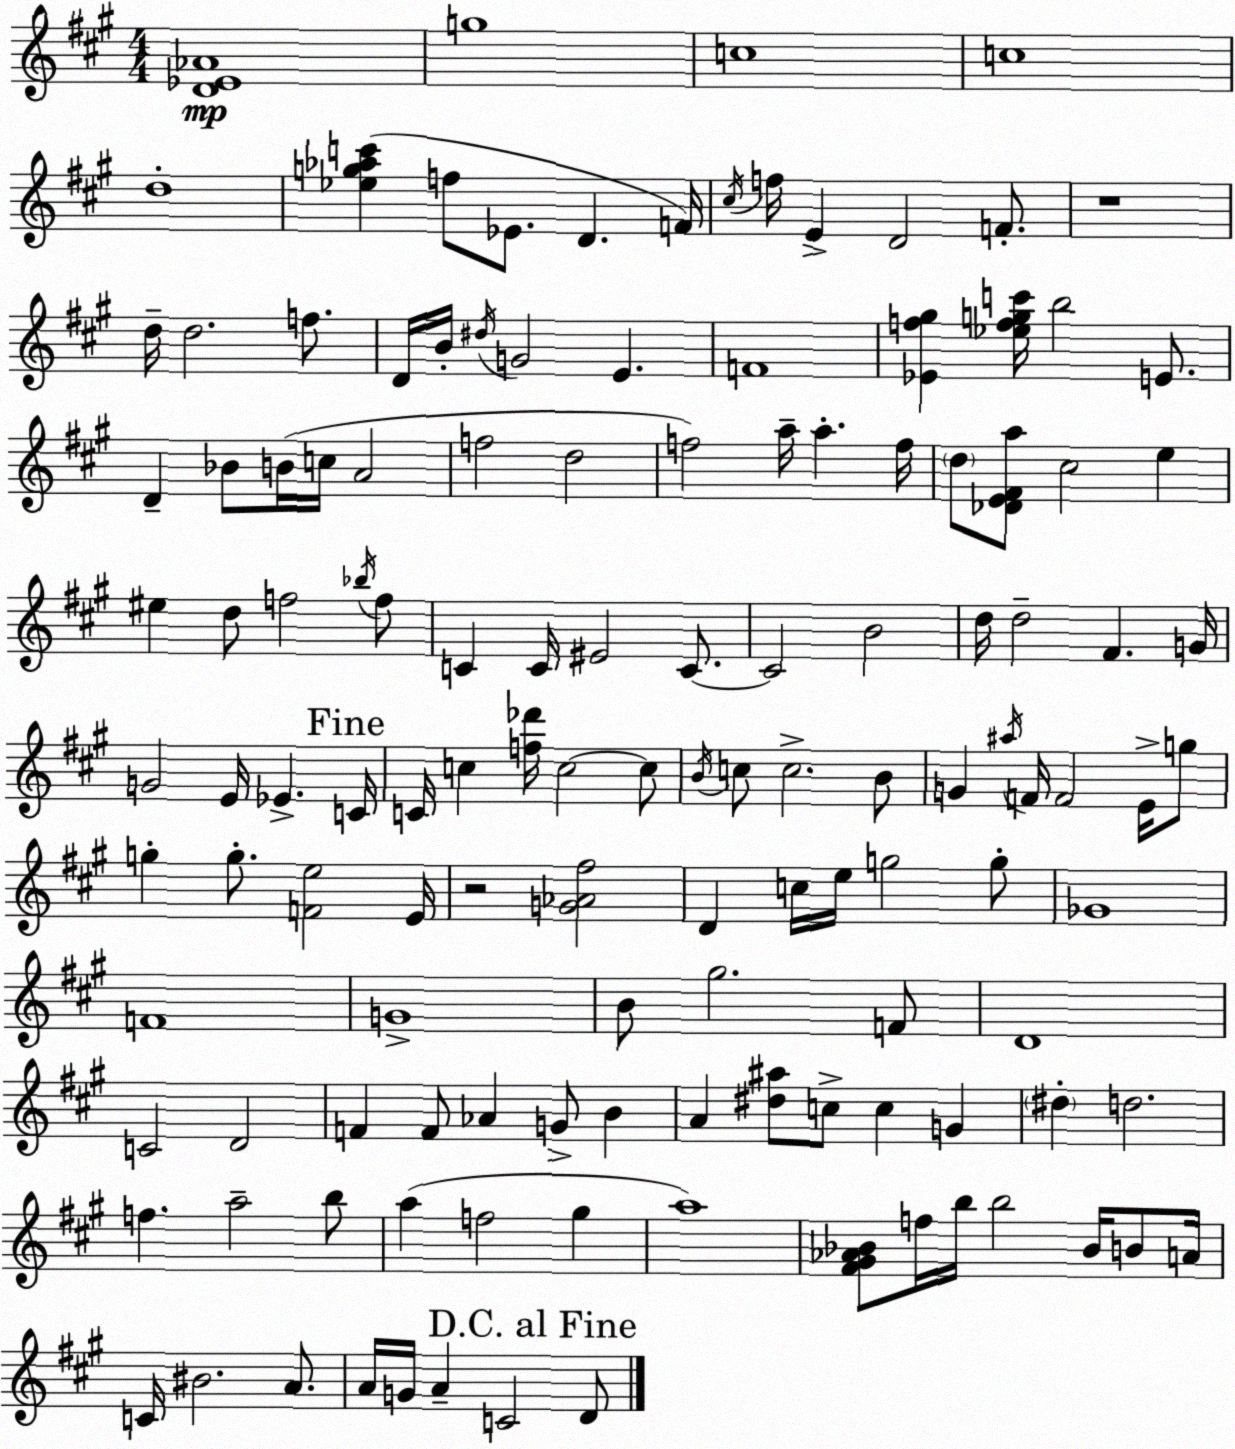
X:1
T:
M:4/4
L:1/8
K:A
!mp![D_E_A]8 | =g8 | =c8 | =c8 |
.d8 | ([_e=g_a=c']2 =f _E3/2 D3 =F/2) | {/c/2} =f/2 !accent!E2 D4 .=F3/2 | z8 |
!tenuto!d/2 d6 =f3/2 | D/2 .B/2 {/^d/2} =G4 E3 | =F8 | [_E=fg]2 [_e=f=g=c']/2 b4 =E3/2 |
!tenuto!D2 _B (=B/2 =c/2 A4 | =f4 d4 | =f4) !tenuto!a/2 .a3 =f/2 | d [_DEFa] c4 e2 |
^e2 d =f4 {/_b/2} =f | =C2 =C/2 ^E4 =C3/2- | =C4 B4 | d/2 !tenuto!d4 F3 =G/2 |
=G4 E/2 !accent!_E3 =C/2 "^Fine"| =C/2 =c2 [=f_d']/2 =c4- =c | {/B/2} =c !accent!=c6 B | =G2 {/^a/2} =F/2 =F4 !accent!E/2 =g |
.=g2 .=g3/2 [=Fe]4 E/2 | z4 [=G_Af]4 | D2 =c/2 e/2 =g4 .=g | _G8 |
=F8 | !accent!=G8 | B g6 =F | D8 |
=C4 D4 | =F2 =F _A2 !accent!=G B2 | A2 [^d^a] !accent!=c =c2 =G2 | .^d2 =d6 |
=f3 !tenuto!a4 b | (a2 =f4 g2 | a8) | [FG_A_B] =f/2 =b/2 =b4 _B/2 =B =A/2 |
=C/2 ^B6 A3/2 | A/2 =G/2 !tenuto!A2 =C4 D "^D.C. al Fine"|]